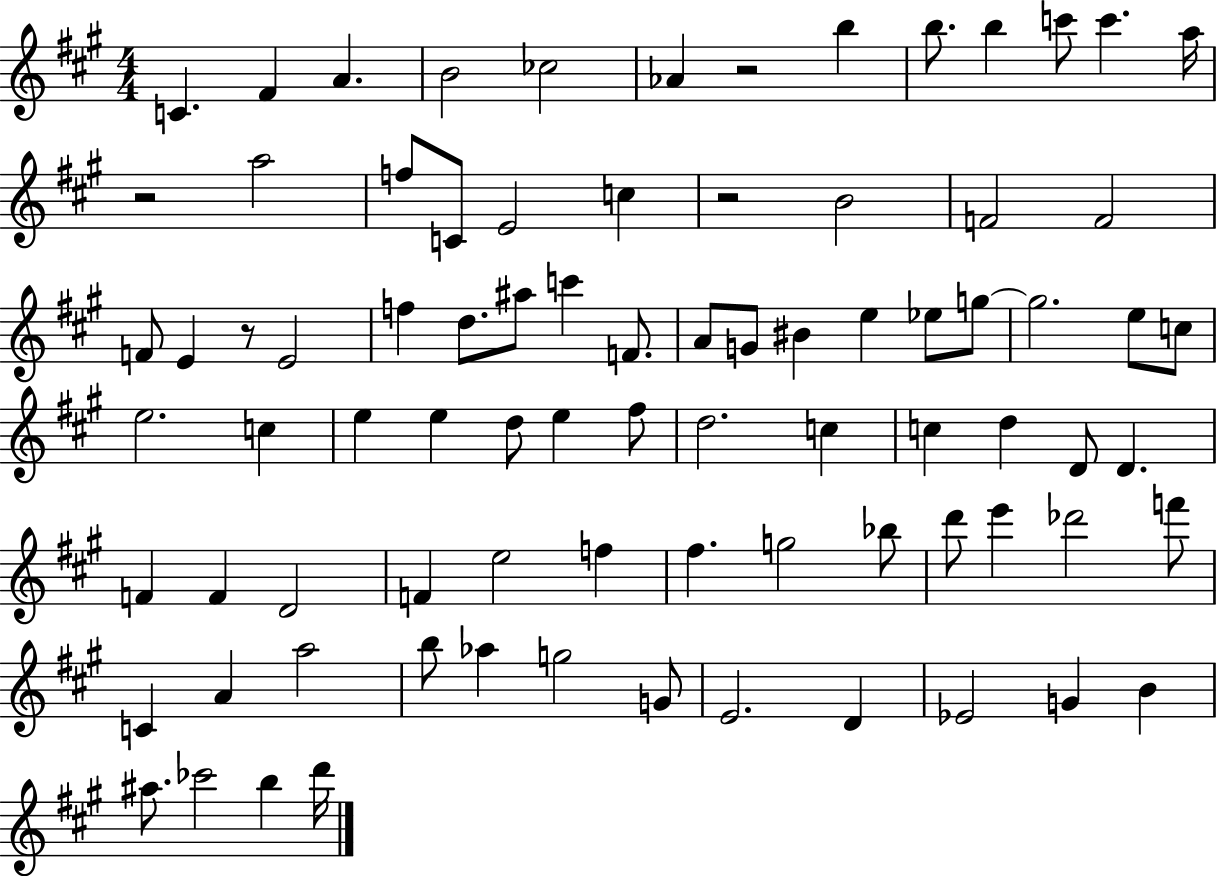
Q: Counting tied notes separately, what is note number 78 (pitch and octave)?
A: B5